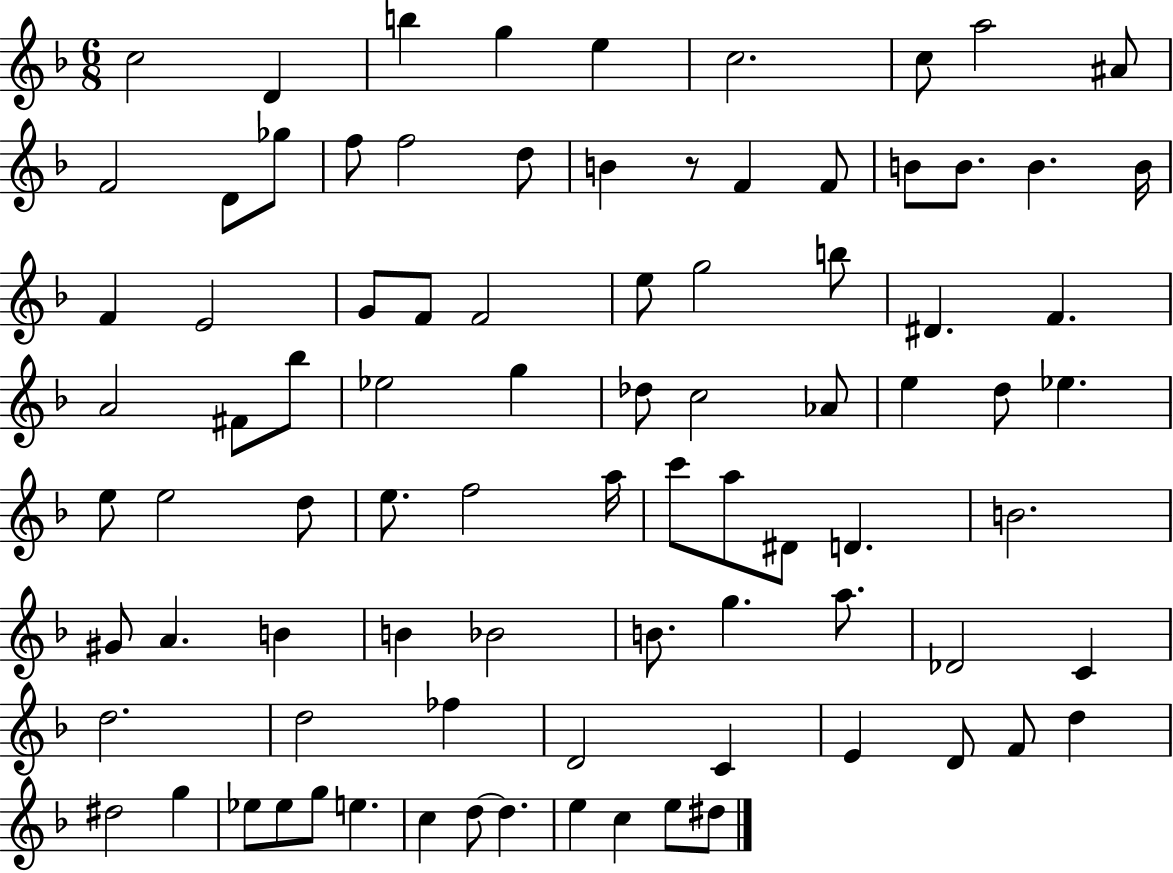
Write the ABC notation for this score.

X:1
T:
M:6/8
L:1/8
K:F
c4 D2 | =b2 g2 e2 | c6 | c a4 ^A |
F4 D _g | f f4 d | =B2 z F2 F | =B =B3/2 =B3 =B/2 |
F2 E4 | G F F4 | e g4 =b | ^D3 F3 |
A4 ^F b | _e4 g2 | _d c4 _A | e2 d _e3 |
e e4 d | e3/2 f4 a/2 | c' a ^D =D3 | =B6 |
^G A3 =B2 | =B2 _B4 | =B3/2 g3 a3/2 | _D4 C2 |
d6 | d4 _f2 | D4 C2 | E2 D F d2 |
^d4 g2 | _e _e g =e3 | c2 d- d3 | e2 c2 e ^d |]